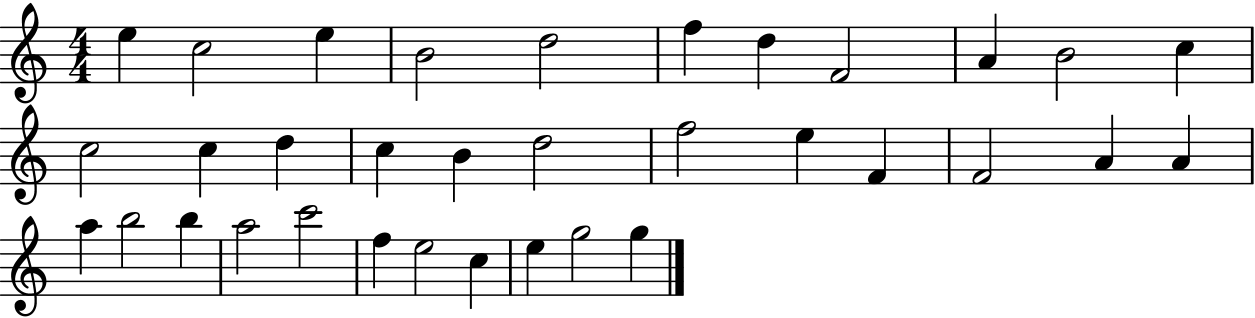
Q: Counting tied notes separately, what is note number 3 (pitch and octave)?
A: E5